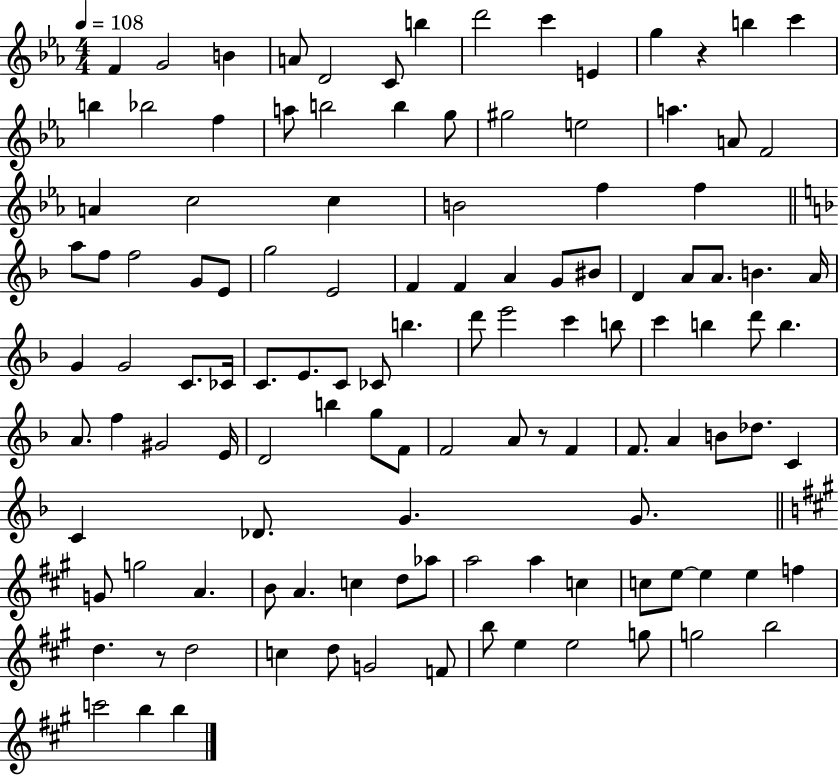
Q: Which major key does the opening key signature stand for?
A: Eb major